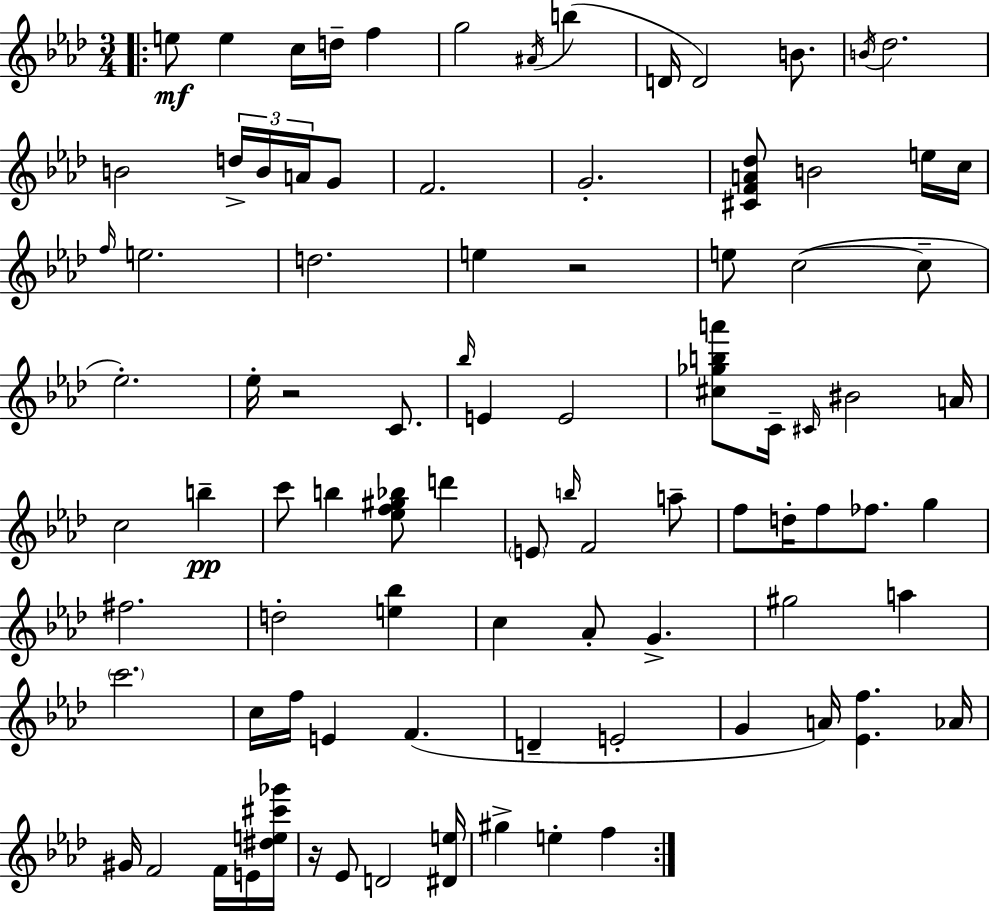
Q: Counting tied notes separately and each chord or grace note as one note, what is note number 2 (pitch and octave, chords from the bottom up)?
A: E5